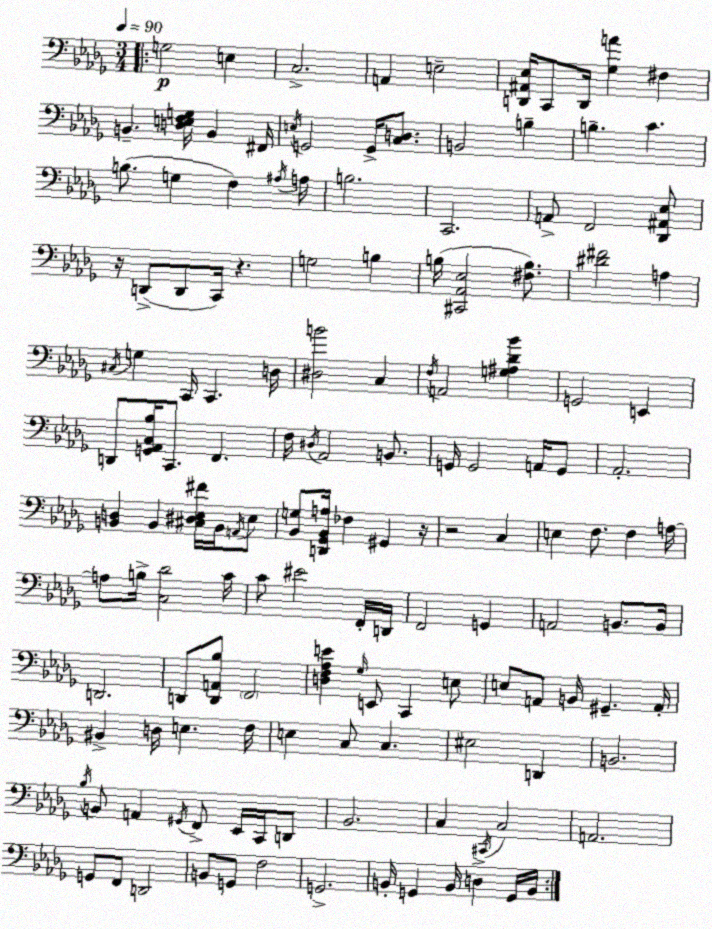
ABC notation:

X:1
T:
M:3/4
L:1/8
Q:1/4=90
K:Bbm clef=bass
|: !p!=G,4 =E,2 | !accent!C,6 | =A,,2 !tenuto!=E,4 | [=D,,^A,,E,]/2 C,, =D,,/2 [G,=A]2 ^F,2 |
!tenuto!=B,,3 [=D,=E,F,=G,]/2 =B,,2 ^F,,/2 | {/=E,/2} =G,,4 !accent!=G,,/2 [C,=D,]3/2 | =B,,4 !tenuto!=B,2 | !tenuto!=B,3 C3 |
(=B,3/2 =G,2 F,2) {/^A,/2} =A,/2 | =B,6 | C,,6 | !accent!=A,, F,,4 [D,,^A,,E,] |
z/2 (!accent!=D,, =D,, C,,/2) z3 | =G,4 =B,2 | (=B,/2 [^C,,A,,E,]4 [^F,=B,]3/2) | [^D^F]4 =A,2 |
{/^C,/2} =G,2 =C,,/2 =C,,3 =D,/2 | [^D,=B]4 C,2 | {/F,/2} =A,,4 [=G,^A,DB]2 | =G,,4 =E,,2 |
=D,, [=G,,A,,C,B,]/2 C,,3/2 F,,3 | F,/2 {/^D,/2} A,,4 =B,,3/2 | =G,,/2 =G,,4 =A,,/2 =G,, | .A,,6 |
[=B,,=D,]2 =B,,2 [^C,^D,E,^F]/2 =B,,/2 {/=A,,/2} E, | [B,,=G,] [=D,,_G,,B,,=A,]/2 _F,2 ^G,,2 z/2 | z4 C,2 | =E,2 F,3/2 F,2 =A,/2- |
=A, !accent!=B,/2 [C,D]4 C/2 | C ^E4 .F,,/2 =D,,/2 | F,,4 =G,,2 | =A,,4 =B,,3/2 =B,,/2 |
=D,,6 | =D,, [=D,,=A,,B,] F,,4 | [=D,F,A,=E]2 {G,/2} =E,, C,,2 =E, | =E, =A,, =B,,/2 !tenuto!^G,,3 .=A,,/2 |
!accent!^B,,2 =D,/2 =E,3 F,/2 | =E,2 C, C,3 | ^E,4 =D,,2 | =B,,6 |
{/B,/2} =B,, =A,,2 {/^G,,/2} !accent!F,, E,,/2 C,,/2 =D,, | B,,6 | C,2 {/^C,,/2} =C,4 | =A,,6 |
=G,, F,, =D,,4 | =B,, =G,, F,4 | !accent!=G,,6 | .=B,,/2 =G,,2 =B,,/2 !accent!=D,2 =G,,/2 =B,,/2 :|